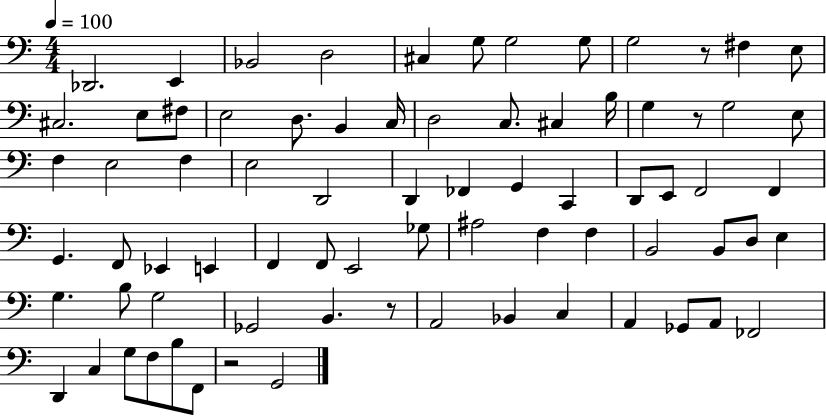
{
  \clef bass
  \numericTimeSignature
  \time 4/4
  \key c \major
  \tempo 4 = 100
  des,2. e,4 | bes,2 d2 | cis4 g8 g2 g8 | g2 r8 fis4 e8 | \break cis2. e8 fis8 | e2 d8. b,4 c16 | d2 c8. cis4 b16 | g4 r8 g2 e8 | \break f4 e2 f4 | e2 d,2 | d,4 fes,4 g,4 c,4 | d,8 e,8 f,2 f,4 | \break g,4. f,8 ees,4 e,4 | f,4 f,8 e,2 ges8 | ais2 f4 f4 | b,2 b,8 d8 e4 | \break g4. b8 g2 | ges,2 b,4. r8 | a,2 bes,4 c4 | a,4 ges,8 a,8 fes,2 | \break d,4 c4 g8 f8 b8 f,8 | r2 g,2 | \bar "|."
}